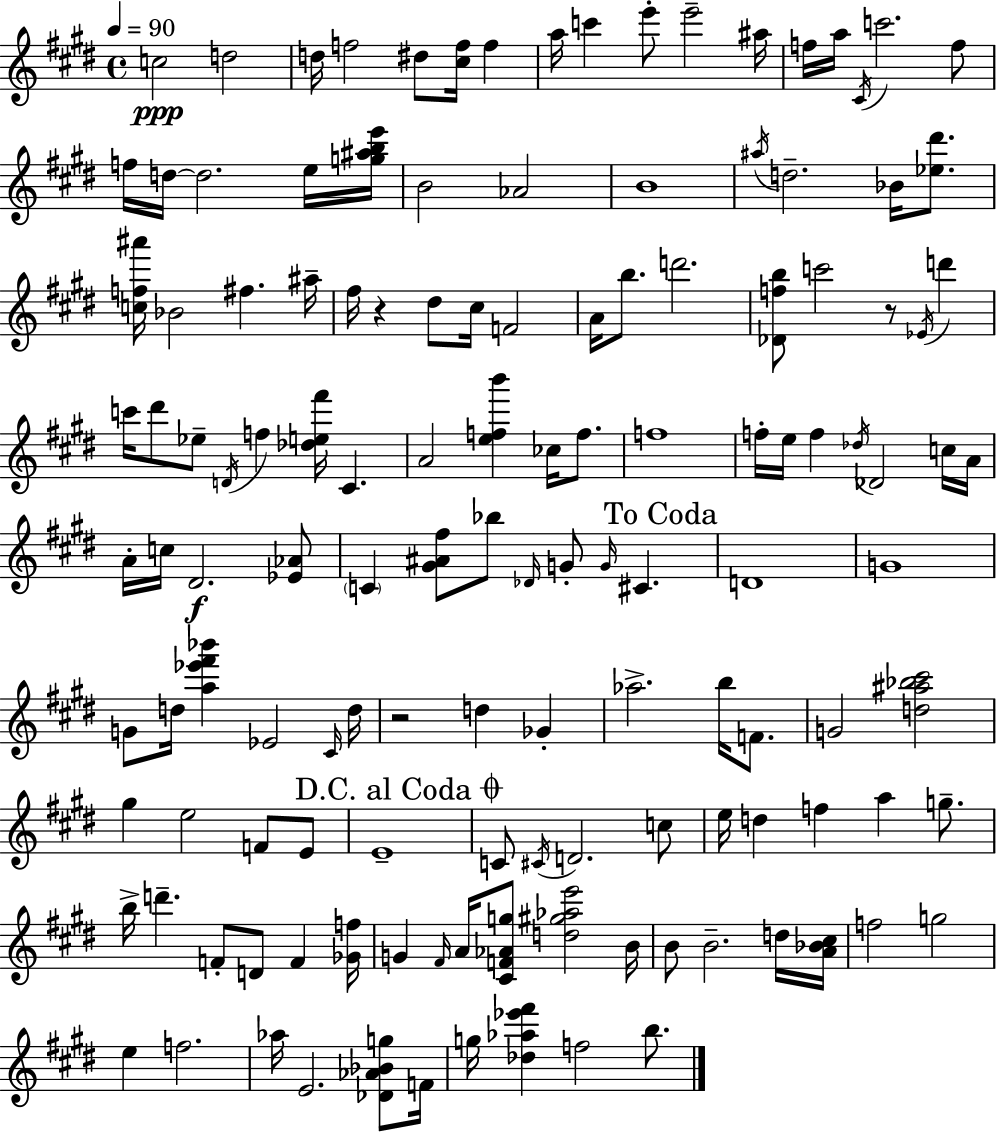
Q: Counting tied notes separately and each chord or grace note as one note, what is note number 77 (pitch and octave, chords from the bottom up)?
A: G4